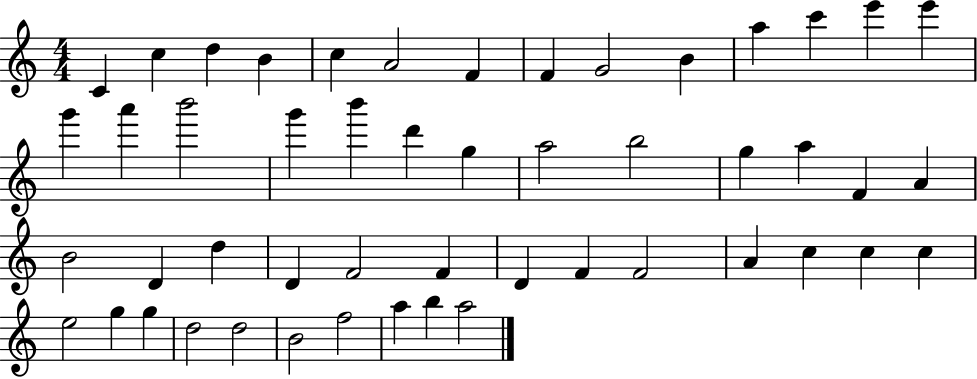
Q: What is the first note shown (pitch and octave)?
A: C4